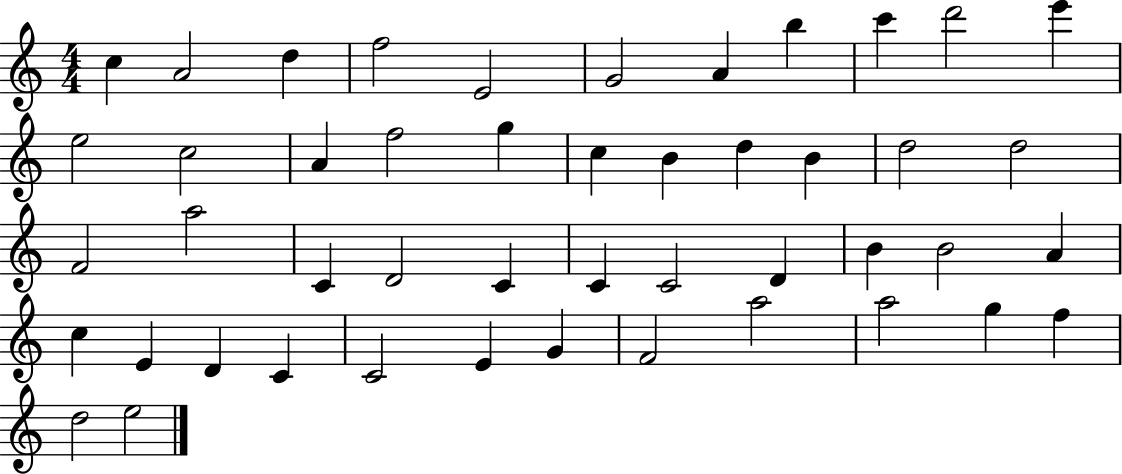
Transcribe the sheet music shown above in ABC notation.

X:1
T:
M:4/4
L:1/8
K:C
c2 A4 d2 | f4 E4 | G4 A2 b2 | c'2 d'4 e'2 |
e4 c4 | A2 f4 g2 | c2 B2 d2 B2 | d4 d4 |
F4 a4 | C2 D4 C2 | C2 C4 D2 | B2 B4 A2 |
c2 E2 D2 C2 | C4 E2 G2 | F4 a4 | a4 g2 f2 |
d4 e4 |]